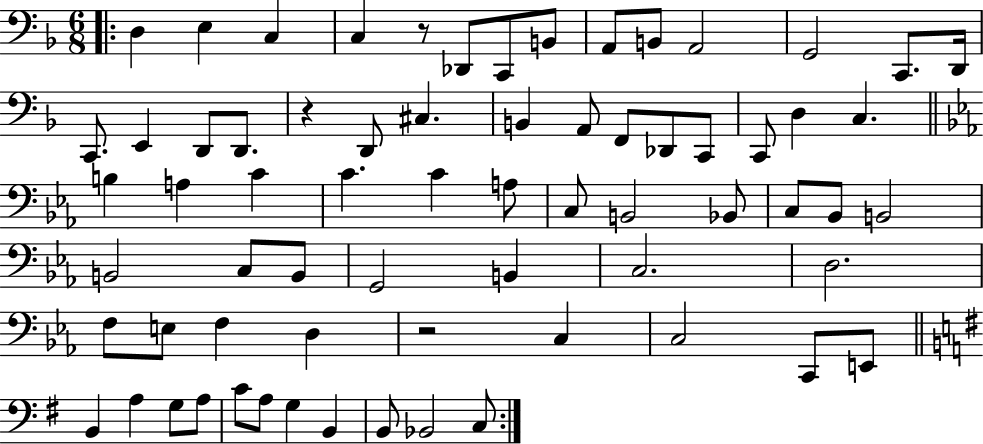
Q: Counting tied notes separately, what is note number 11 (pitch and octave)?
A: G2